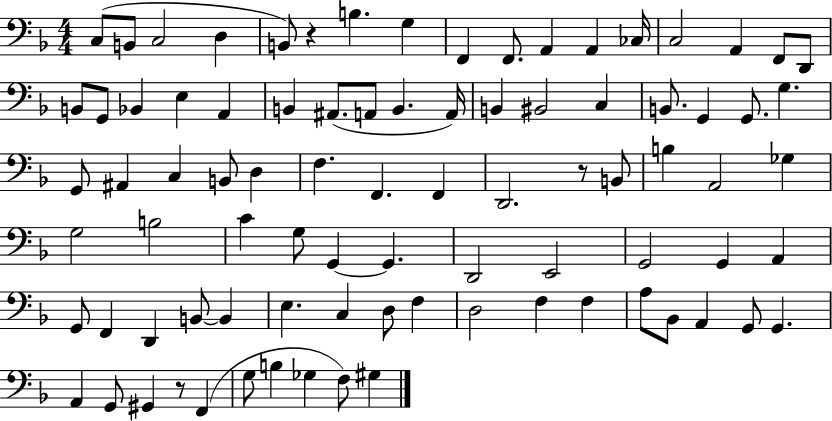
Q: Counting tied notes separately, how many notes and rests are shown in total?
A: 86